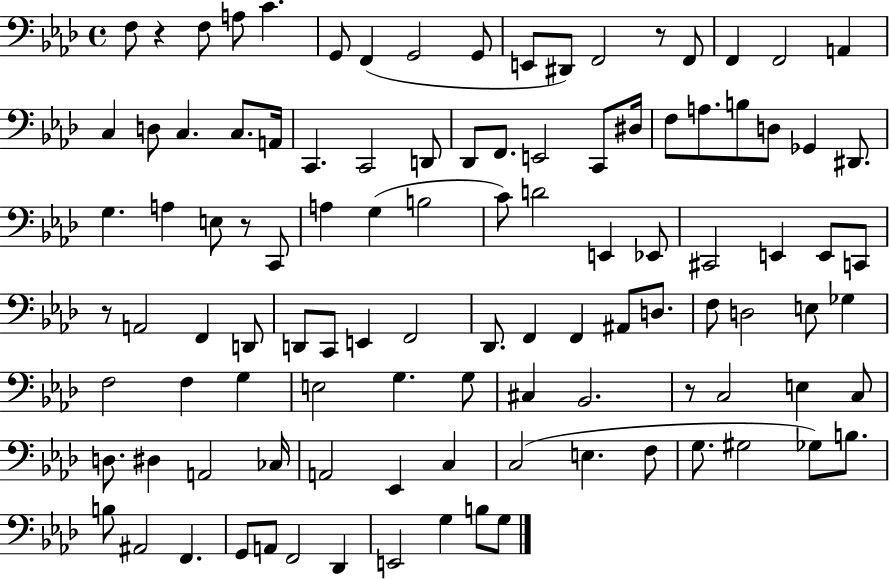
X:1
T:
M:C
L:1/8
K:Ab clef=bass
F, z2 F, =A, C3 | G,, (F,,2 G,,4 G,, | =E,, ^D,,) F,,4 z F,, | F,,2 F,,4 =A,,2 |
C,2 =D, C,3 C,3/2 =A,,/2 | C,,3 C,,4 =D,, | D,, F,,3/2 =E,,4 C,, ^D,/2 | F, =A,3/2 =B, =D, _G,,2 ^D,,3/2 |
G,3 =A,2 =E, z C,, | =A,2 (G,2 =B,4 | C) =D4 =E,,2 _E,, | ^C,,4 =E,,2 =E,, =C,, |
z =A,,4 F,,2 =D,, | =D,, C,, =E,,2 F,,4 | D,,3/2 F,,2 F,,2 ^A,, =D,3/2 | F, =D,4 =E, _G,2 |
F,4 F,2 G,2 | =E,4 G,3 G, | ^C,2 B,,6 | z C,4 =E,2 C, |
=D,3/2 ^D,2 =A,,4 _C,/2 | =A,,4 E,,2 C,2 | (C,4 =E,3 F, | G,3/2 ^G,4 _G,) =B,3/2 |
=B, ^A,,4 F,,3 | G,, =A,, F,,4 D,,2 | =E,,4 G,2 =B, G, |]